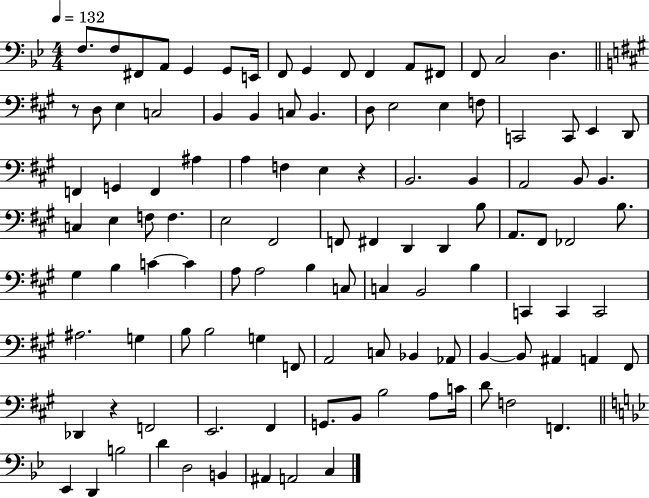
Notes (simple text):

F3/e. F3/e F#2/e A2/e G2/q G2/e E2/s F2/e G2/q F2/e F2/q A2/e F#2/e F2/e C3/h D3/q. R/e D3/e E3/q C3/h B2/q B2/q C3/e B2/q. D3/e E3/h E3/q F3/e C2/h C2/e E2/q D2/e F2/q G2/q F2/q A#3/q A3/q F3/q E3/q R/q B2/h. B2/q A2/h B2/e B2/q. C3/q E3/q F3/e F3/q. E3/h F#2/h F2/e F#2/q D2/q D2/q B3/e A2/e. F#2/e Fb2/h B3/e. G#3/q B3/q C4/q C4/q A3/e A3/h B3/q C3/e C3/q B2/h B3/q C2/q C2/q C2/h A#3/h. G3/q B3/e B3/h G3/q F2/e A2/h C3/e Bb2/q Ab2/e B2/q B2/e A#2/q A2/q F#2/e Db2/q R/q F2/h E2/h. F#2/q G2/e. B2/e B3/h A3/e C4/s D4/e F3/h F2/q. Eb2/q D2/q B3/h D4/q D3/h B2/q A#2/q A2/h C3/q